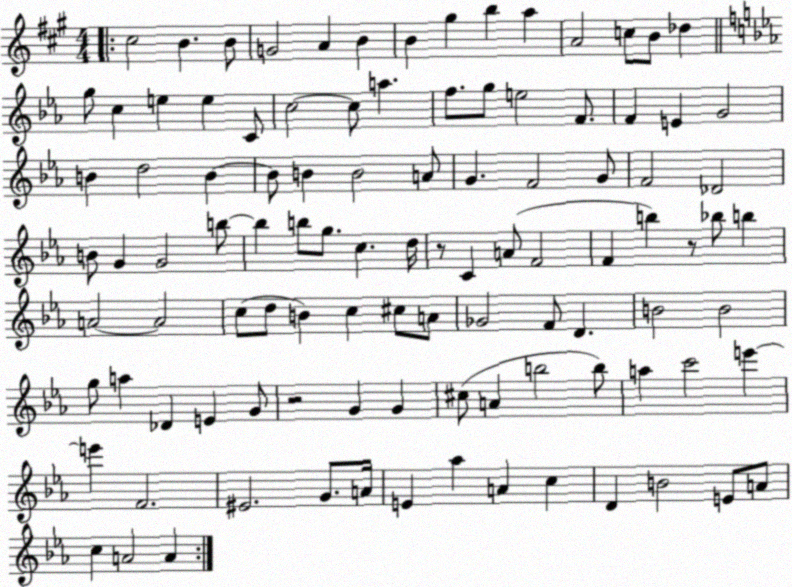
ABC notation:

X:1
T:
M:4/4
L:1/8
K:A
|: c4 B3 B | =G4 A2 B2 | B2 g2 b2 a2 | A4 =c B _d2 ||
K:Eb
g c2 =e2 =e2 C | c4- c =a3 | f3/2 g =e4 F3/2 | F2 =E2 G4 |
=B2 d4 =B2- | =B =B2 =B4 =A | G3 F4 G | F4 _D4 |
=B G2 G4 =b- | =b2 =b g3/2 c3 d/2 | z C2 (=A F4 | F2 =b2) z _b =b2 |
=A4- =A4 | (c d =B2) c2 ^c =A | _G4 F D3 | =B4 =B4 |
g =a2 _D2 =E2 G | z4 G2 G2 | (^c =A2 =b4 =b) | =a2 c'4 =e'2- |
=e'2 F6 | ^E6 G3/2 =A/2 | =E2 a2 =A2 c2 | D2 =B4 =E =A |
c2 =A4 =A2 :|